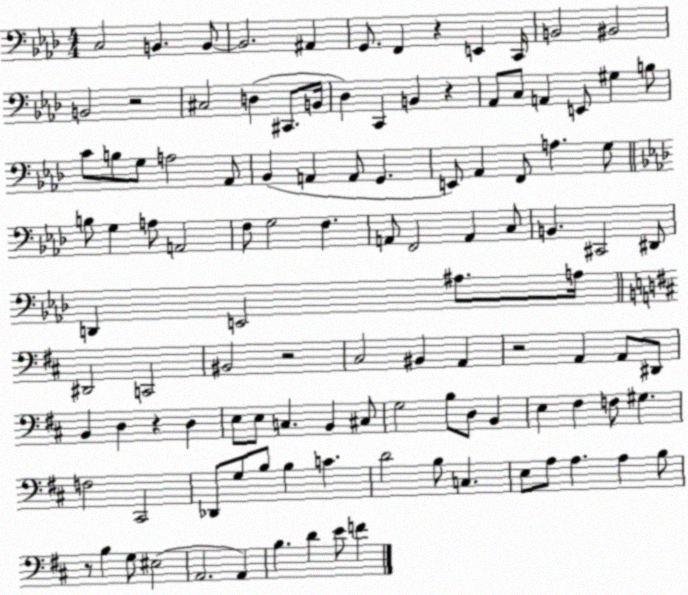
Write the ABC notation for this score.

X:1
T:
M:4/4
L:1/8
K:Ab clef=bass
C,4 =B,,3 =B,,- | =B,,6 ^A,,2 | G,,3/2 F,,2 z2 =E,,2 C,,/2 | =B,,4 ^B,,4 |
=B,,4 z4 | ^C,4 (=D,2 ^C,,3/2 =B,,/2 | D,2) C,,2 =B,,2 z2 | A,, C, =A,,2 =E,, ^G,2 =B, |
C =B, G, =A,4 _A,, | (B,,2 =A,,2 =A,, G,,3 | =E,,) A,,2 F,, =A,3 G, ||
K:Ab clef=bass
=B, G,2 =A, =A,,4 | F, G,4 F,3 | =A,, F,,4 =A,,2 C, | =B,,3 ^C,,4 ^D,, |
=D,,2 =E,,4 ^A,3/2 =A,/2 ||
K:D clef=bass
^D,,4 =C,,4 | ^B,,4 z4 | C,4 ^B,,2 A,,2 | z4 A,,2 A,, ^D,, |
B,,2 D,2 z2 D,2 | E, E, =C,3 B,,2 ^C, | G,4 B, D, B,,2 | E,2 F,2 =F, ^G,3 |
=F,4 C,,4 | _D,, G, B, B,2 =C3 | D4 B, =C,3 | E, A, A,3 A,2 B, |
z B,2 G, (^E,4 | A,,6 A,,2) | B,3 D2 E =F2 |]